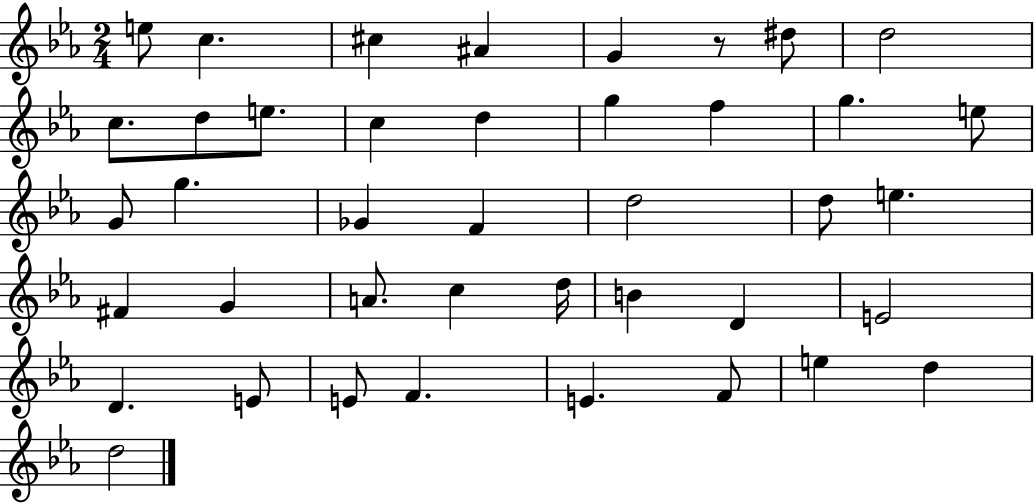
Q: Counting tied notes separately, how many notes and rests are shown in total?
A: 41